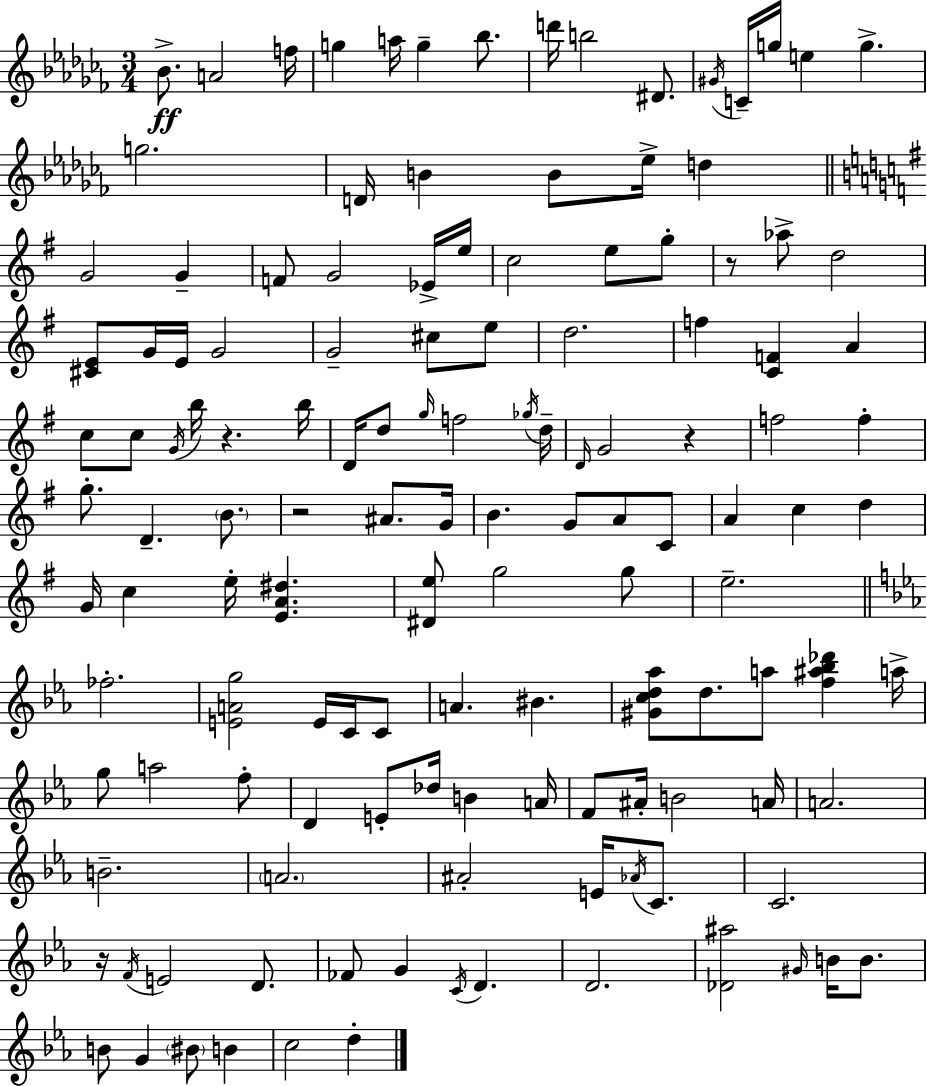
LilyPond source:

{
  \clef treble
  \numericTimeSignature
  \time 3/4
  \key aes \minor
  bes'8.->\ff a'2 f''16 | g''4 a''16 g''4-- bes''8. | d'''16 b''2 dis'8. | \acciaccatura { gis'16 } c'16-- g''16 e''4 g''4.-> | \break g''2. | d'16 b'4 b'8 ees''16-> d''4 | \bar "||" \break \key g \major g'2 g'4-- | f'8 g'2 ees'16-> e''16 | c''2 e''8 g''8-. | r8 aes''8-> d''2 | \break <cis' e'>8 g'16 e'16 g'2 | g'2-- cis''8 e''8 | d''2. | f''4 <c' f'>4 a'4 | \break c''8 c''8 \acciaccatura { g'16 } b''16 r4. b''16 | d'16 d''8 \grace { g''16 } f''2 \acciaccatura { ges''16 } d''16-- | \grace { d'16 } g'2 r4 | f''2 f''4-. | \break g''8.-. d'4.-- \parenthesize b'8. | r2 ais'8. g'16 | b'4. g'8 a'8 c'8 | a'4 c''4 d''4 | \break g'16 c''4 e''16-. <e' a' dis''>4. | <dis' e''>8 g''2 g''8 | e''2.-- | \bar "||" \break \key c \minor fes''2.-. | <e' a' g''>2 e'16 c'16 c'8 | a'4. bis'4. | <gis' c'' d'' aes''>8 d''8. a''8 <f'' ais'' bes'' des'''>4 a''16-> | \break g''8 a''2 f''8-. | d'4 e'8-. des''16 b'4 a'16 | f'8 ais'16-. b'2 a'16 | a'2. | \break b'2.-- | \parenthesize a'2. | ais'2-. e'16 \acciaccatura { aes'16 } c'8. | c'2. | \break r16 \acciaccatura { f'16 } e'2 d'8. | fes'8 g'4 \acciaccatura { c'16 } d'4. | d'2. | <des' ais''>2 \grace { gis'16 } b'16 b'8. | \break b'8 g'4 \parenthesize bis'8 b'4 | c''2 d''4-. | \bar "|."
}